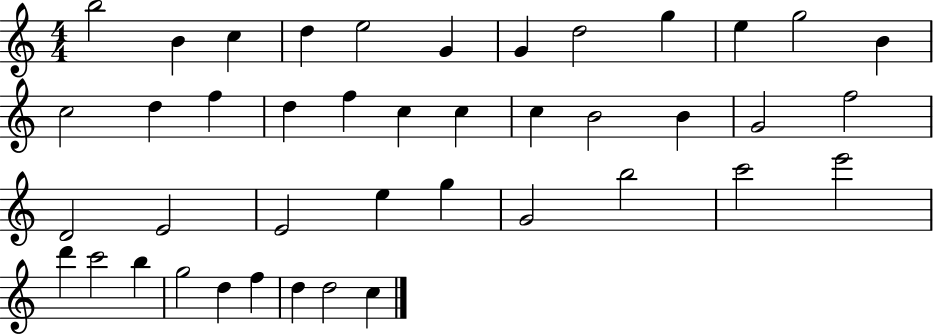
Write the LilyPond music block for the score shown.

{
  \clef treble
  \numericTimeSignature
  \time 4/4
  \key c \major
  b''2 b'4 c''4 | d''4 e''2 g'4 | g'4 d''2 g''4 | e''4 g''2 b'4 | \break c''2 d''4 f''4 | d''4 f''4 c''4 c''4 | c''4 b'2 b'4 | g'2 f''2 | \break d'2 e'2 | e'2 e''4 g''4 | g'2 b''2 | c'''2 e'''2 | \break d'''4 c'''2 b''4 | g''2 d''4 f''4 | d''4 d''2 c''4 | \bar "|."
}